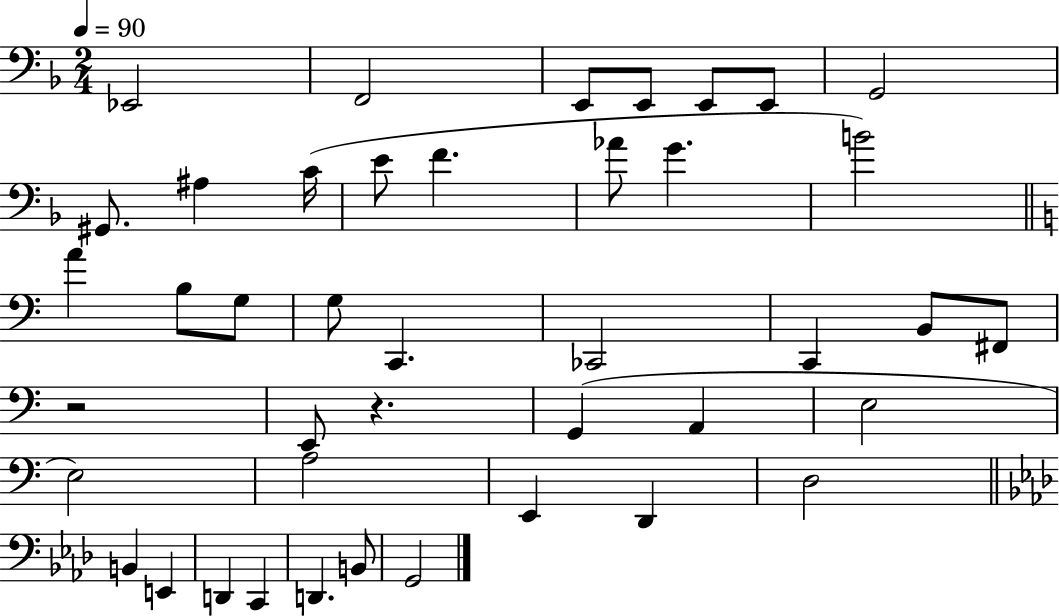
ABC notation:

X:1
T:
M:2/4
L:1/8
Q:1/4=90
K:F clef=bass
_E,,4 | F,,4 | E,, E,, E,, E,, | G,,4 |
^G,,3/2 ^A,2 (C/2 | E F3 | _A G3 | =B4) ||
K:C clef=bass
A2 B, G, | G, C,,3 | _C,,4 | C,,2 B,, ^F,, |
z4 | E,, z3 | (G,,2 A,,2 | E,4 |
E,4) | A,4 | E,,2 D,,2 | D,4 ||
K:Ab clef=bass
=B,,2 =E,,2 | =D,,2 C,,2 | =D,,3 =B,, | G,,4 |]